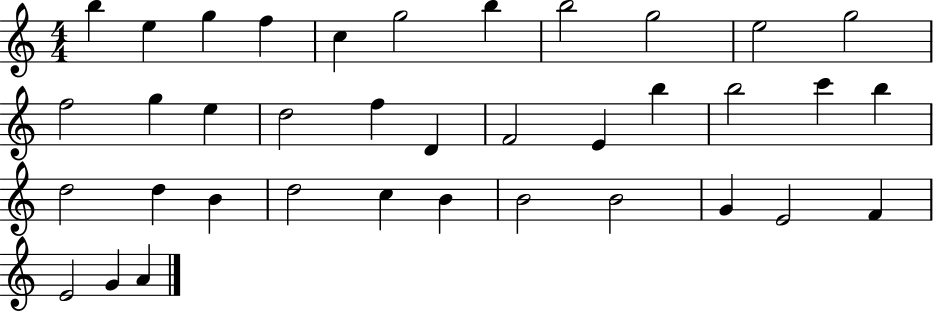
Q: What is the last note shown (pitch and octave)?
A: A4